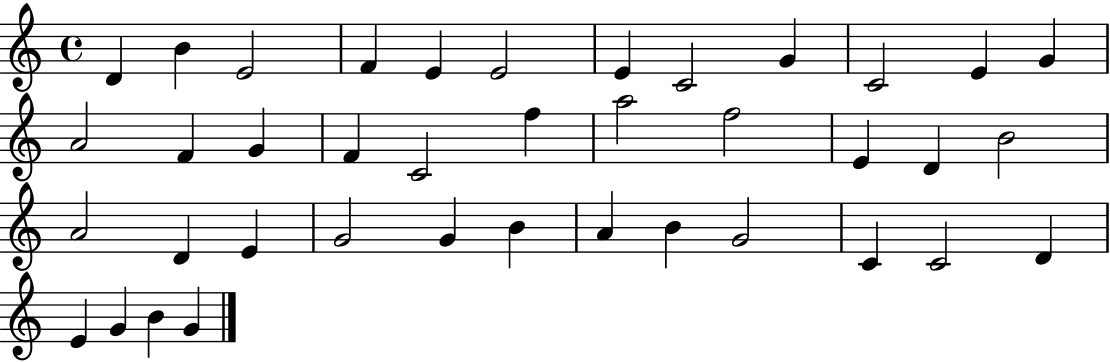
D4/q B4/q E4/h F4/q E4/q E4/h E4/q C4/h G4/q C4/h E4/q G4/q A4/h F4/q G4/q F4/q C4/h F5/q A5/h F5/h E4/q D4/q B4/h A4/h D4/q E4/q G4/h G4/q B4/q A4/q B4/q G4/h C4/q C4/h D4/q E4/q G4/q B4/q G4/q